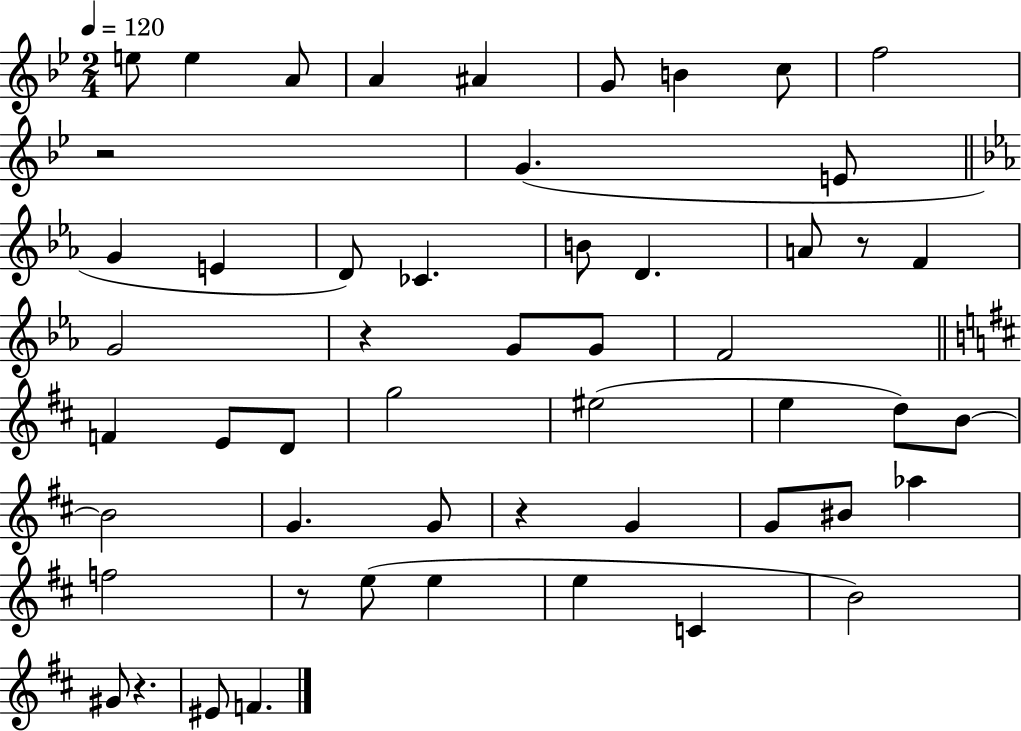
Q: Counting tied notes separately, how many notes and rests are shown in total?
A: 53